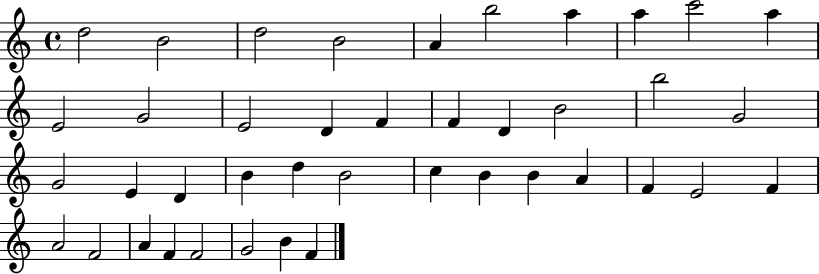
D5/h B4/h D5/h B4/h A4/q B5/h A5/q A5/q C6/h A5/q E4/h G4/h E4/h D4/q F4/q F4/q D4/q B4/h B5/h G4/h G4/h E4/q D4/q B4/q D5/q B4/h C5/q B4/q B4/q A4/q F4/q E4/h F4/q A4/h F4/h A4/q F4/q F4/h G4/h B4/q F4/q